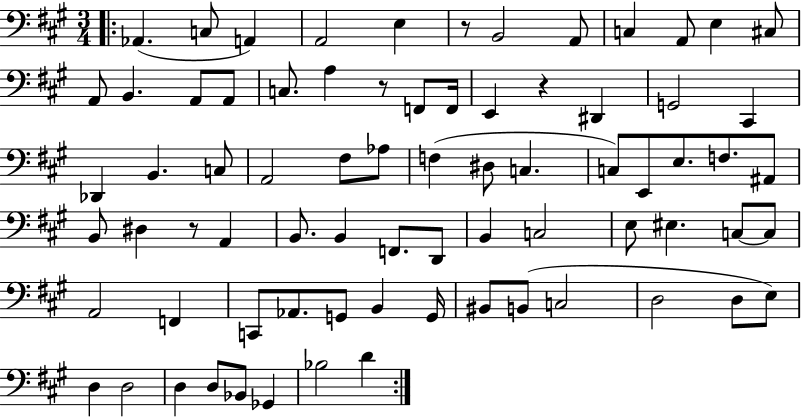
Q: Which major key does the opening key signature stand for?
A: A major